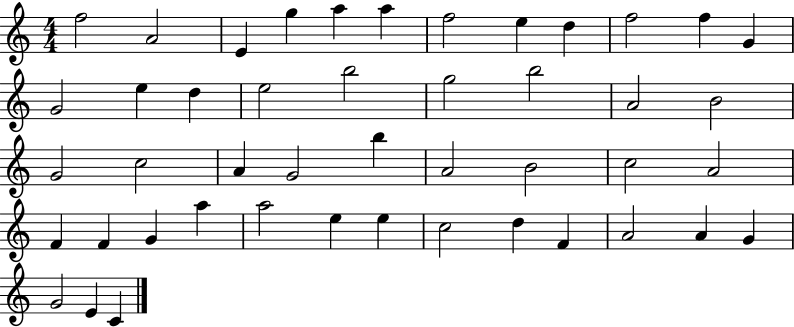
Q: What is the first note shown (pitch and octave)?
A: F5